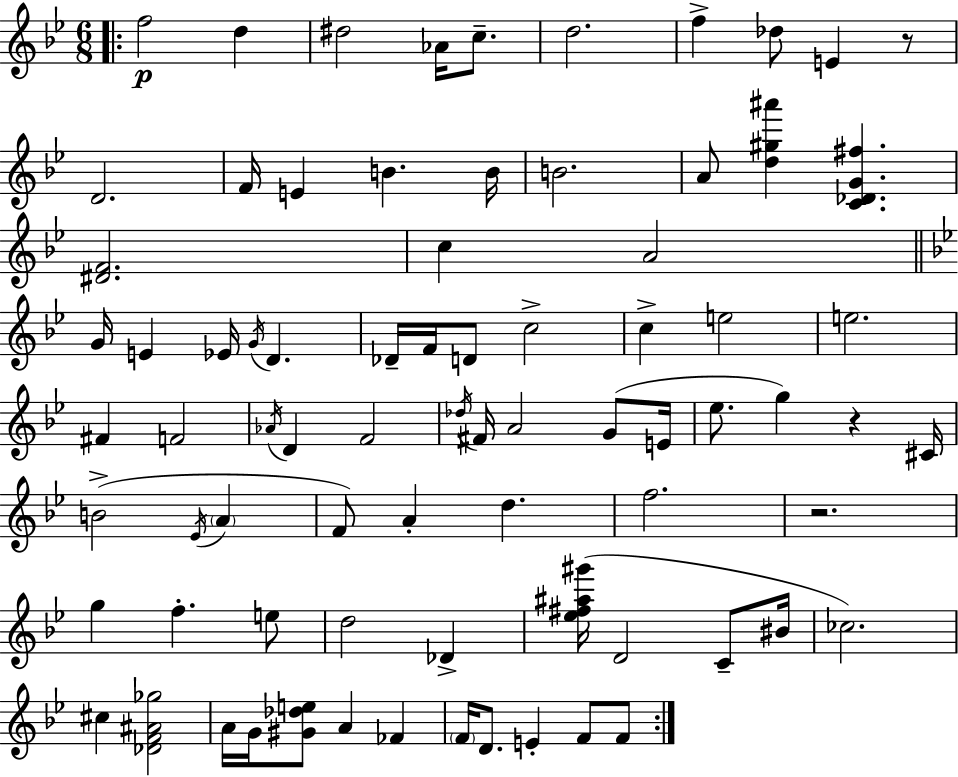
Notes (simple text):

F5/h D5/q D#5/h Ab4/s C5/e. D5/h. F5/q Db5/e E4/q R/e D4/h. F4/s E4/q B4/q. B4/s B4/h. A4/e [D5,G#5,A#6]/q [C4,Db4,G4,F#5]/q. [D#4,F4]/h. C5/q A4/h G4/s E4/q Eb4/s {G4/s} D4/q. Db4/s F4/s D4/e C5/h C5/q E5/h E5/h. F#4/q F4/h {Ab4/s} D4/q F4/h {Db5/s} F#4/s A4/h G4/e E4/s Eb5/e. G5/q R/q C#4/s B4/h {Eb4/s} A4/q F4/e A4/q D5/q. F5/h. R/h. G5/q F5/q. E5/e D5/h Db4/q [Eb5,F#5,A#5,G#6]/s D4/h C4/e B#4/s Cb5/h. C#5/q [Db4,F4,A#4,Gb5]/h A4/s G4/s [G#4,Db5,E5]/e A4/q Fb4/q F4/s D4/e. E4/q F4/e F4/e